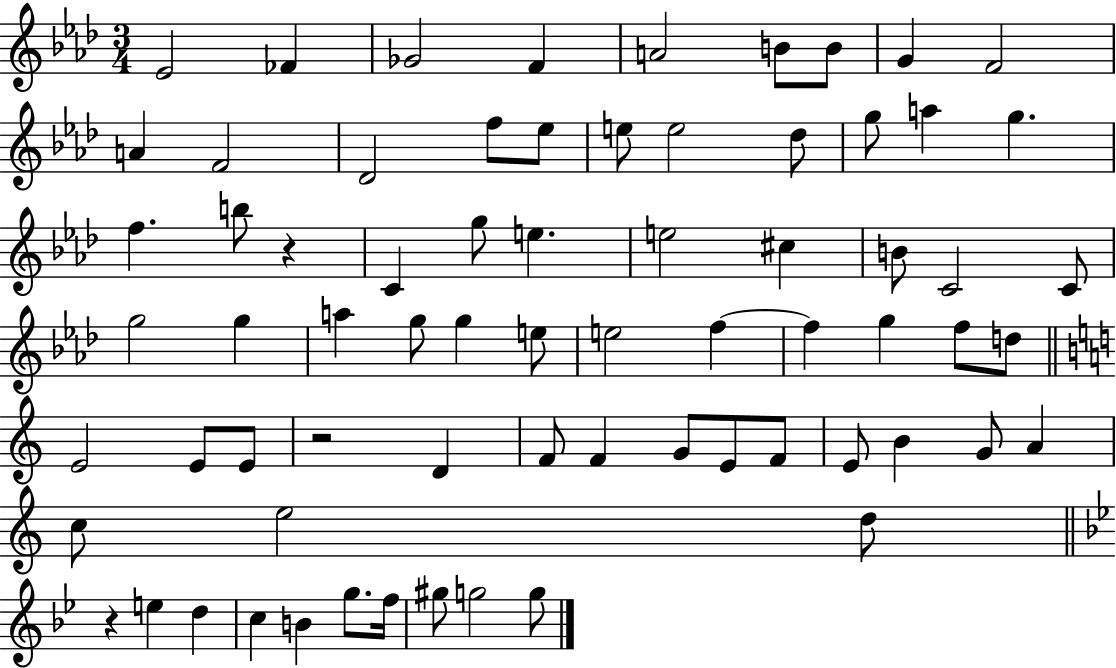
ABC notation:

X:1
T:
M:3/4
L:1/8
K:Ab
E4 _F2 | _G4 F2 | =A4 =B =B | G2 F4 |
=A2 F4 | D4 f e | =e =e4 d | g =a2 g3 |
f3 =b z2 | C2 g =e3 | =e4 ^c2 | =B C4 C |
g4 g2 | =a2 g g2 =e | =e4 f2- | f2 g2 f =d ||
K:C
E4 E E | z4 D2 | F F2 G E F | E B2 G A2 |
c e4 d ||
K:Bb
z2 =e2 d2 | c2 =B2 g3/2 f/2 | ^g =g4 =g |]